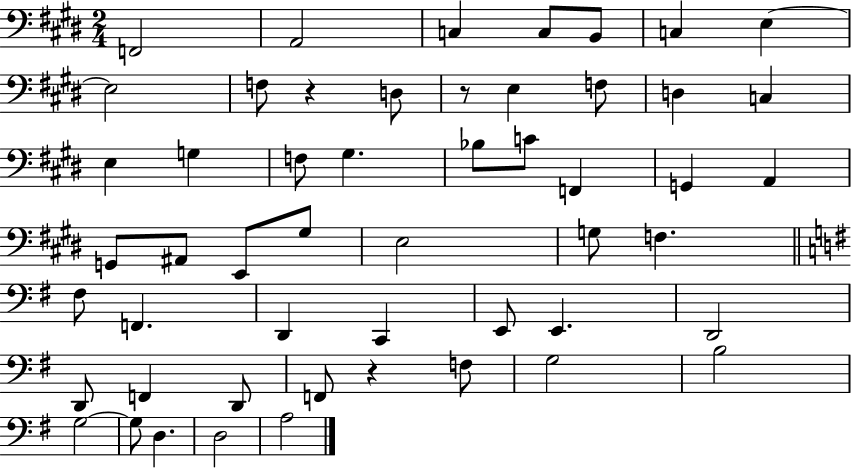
F2/h A2/h C3/q C3/e B2/e C3/q E3/q E3/h F3/e R/q D3/e R/e E3/q F3/e D3/q C3/q E3/q G3/q F3/e G#3/q. Bb3/e C4/e F2/q G2/q A2/q G2/e A#2/e E2/e G#3/e E3/h G3/e F3/q. F#3/e F2/q. D2/q C2/q E2/e E2/q. D2/h D2/e F2/q D2/e F2/e R/q F3/e G3/h B3/h G3/h G3/e D3/q. D3/h A3/h